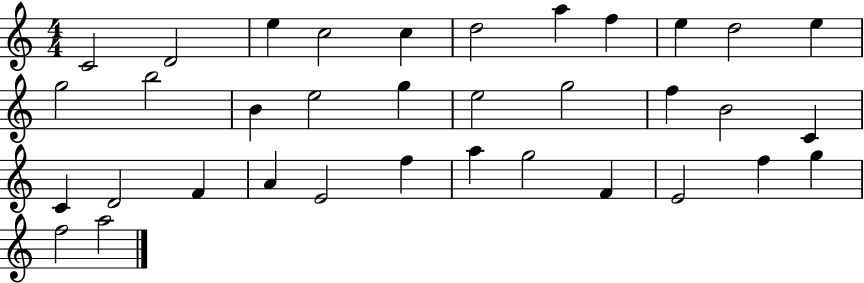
X:1
T:
M:4/4
L:1/8
K:C
C4 D4 | e2 c4 c2 | d4 a2 f2 | e2 d4 e2 |
g4 b4 | B2 e4 g2 | e4 g4 | f2 B4 C2 |
C2 D4 F2 | A2 E4 f2 | a2 g4 F2 | E4 f2 g2 |
f4 a4 |]